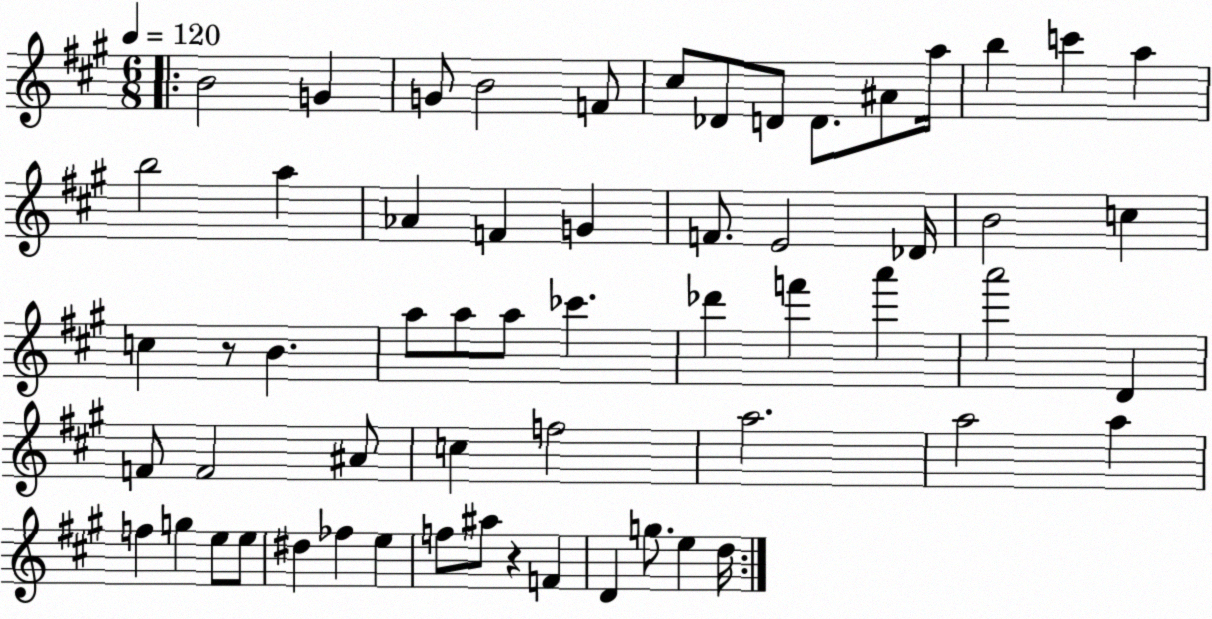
X:1
T:
M:6/8
L:1/8
Q:1/4=120
K:A
|: B4 =G2 | =G B4 =F | c _D =D =D3/2 ^A =a/2 | b2 =c'2 a2 |
b4 a2 | _A2 =F2 =G2 | =F3/2 E4 _D/2 | B4 =c2 |
=c2 z B3 | a a a _c'3 | _d'2 =f'2 a'2 | a'4 D2 |
=F =F4 ^A | =c2 =f4 | a6 | a4 a2 |
=f2 =g2 e e | ^d2 _f2 e2 | =f ^a z2 =F2 | D2 =g3/2 e2 d/2 :|